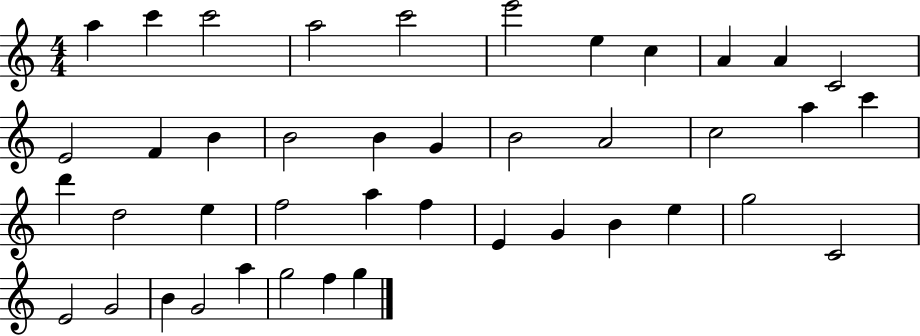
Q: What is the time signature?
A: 4/4